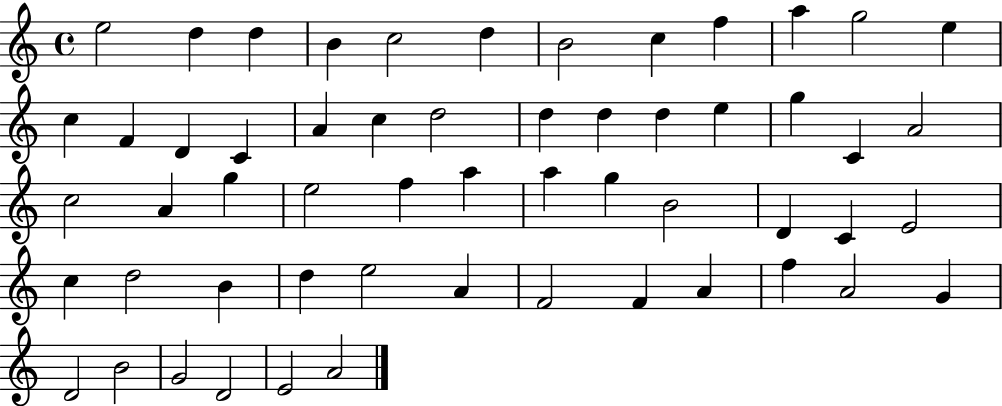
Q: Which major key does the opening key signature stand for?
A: C major